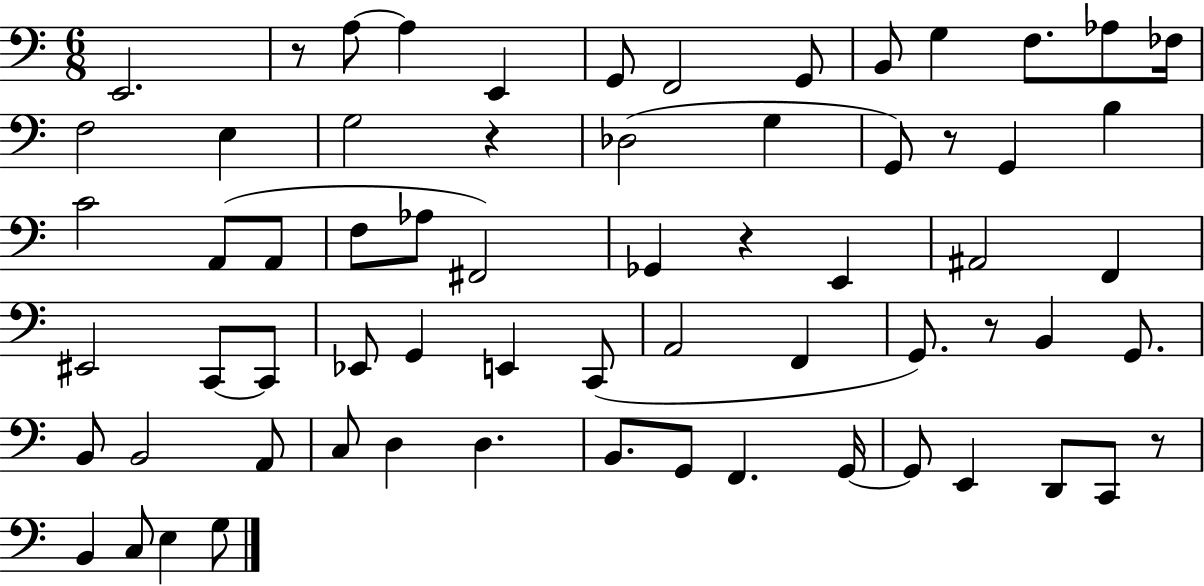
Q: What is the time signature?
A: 6/8